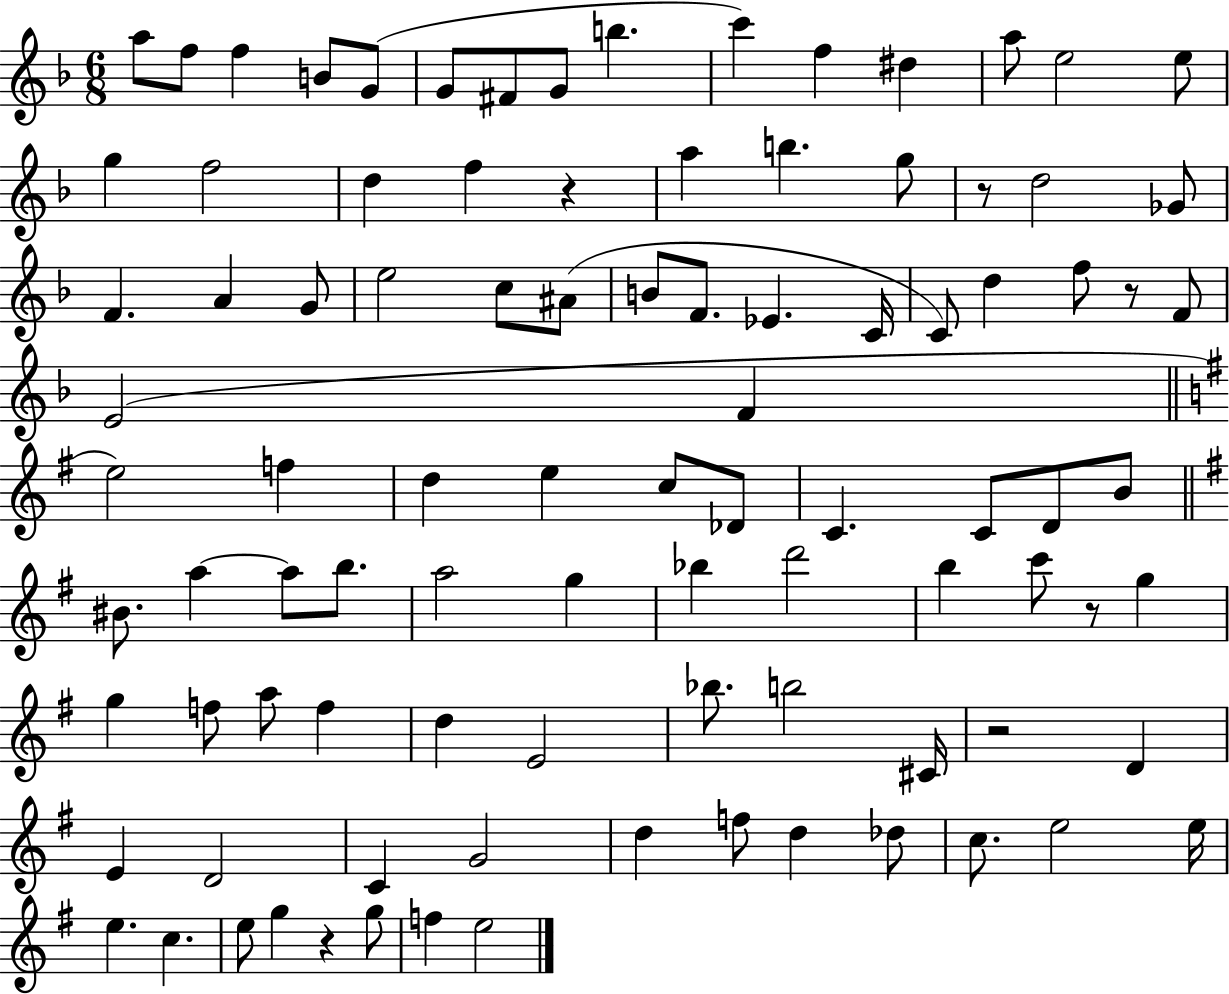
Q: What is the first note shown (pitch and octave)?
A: A5